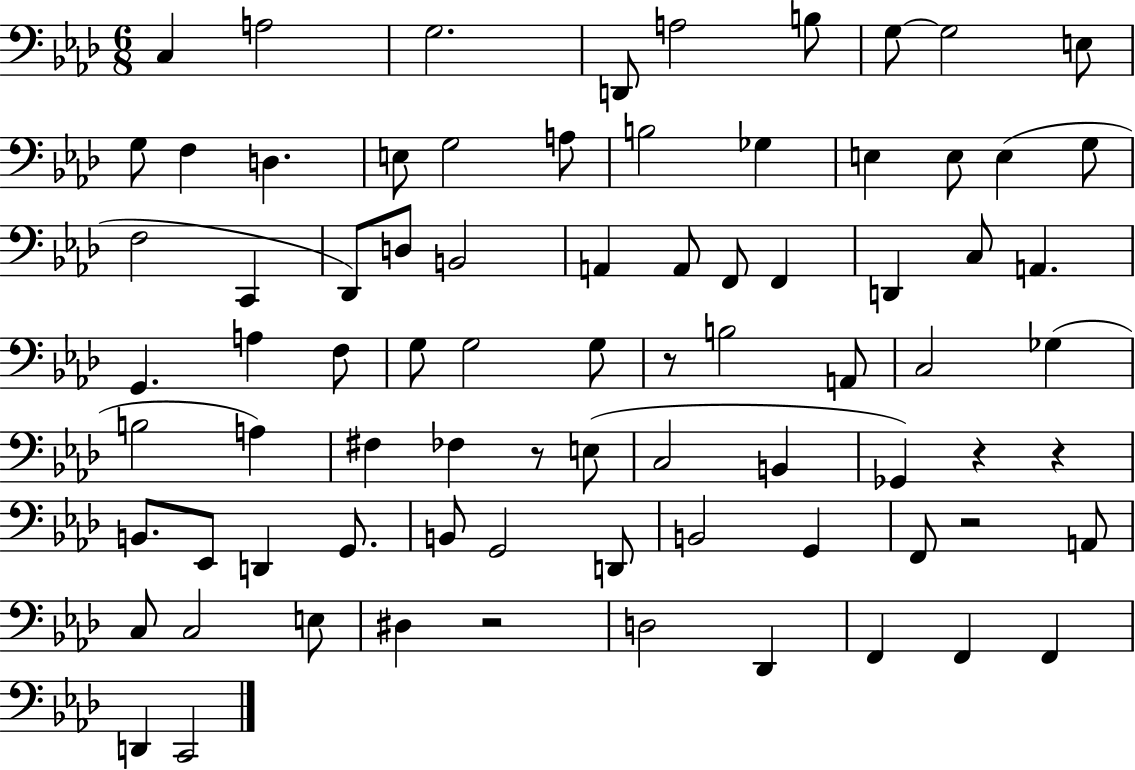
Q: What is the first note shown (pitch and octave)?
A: C3